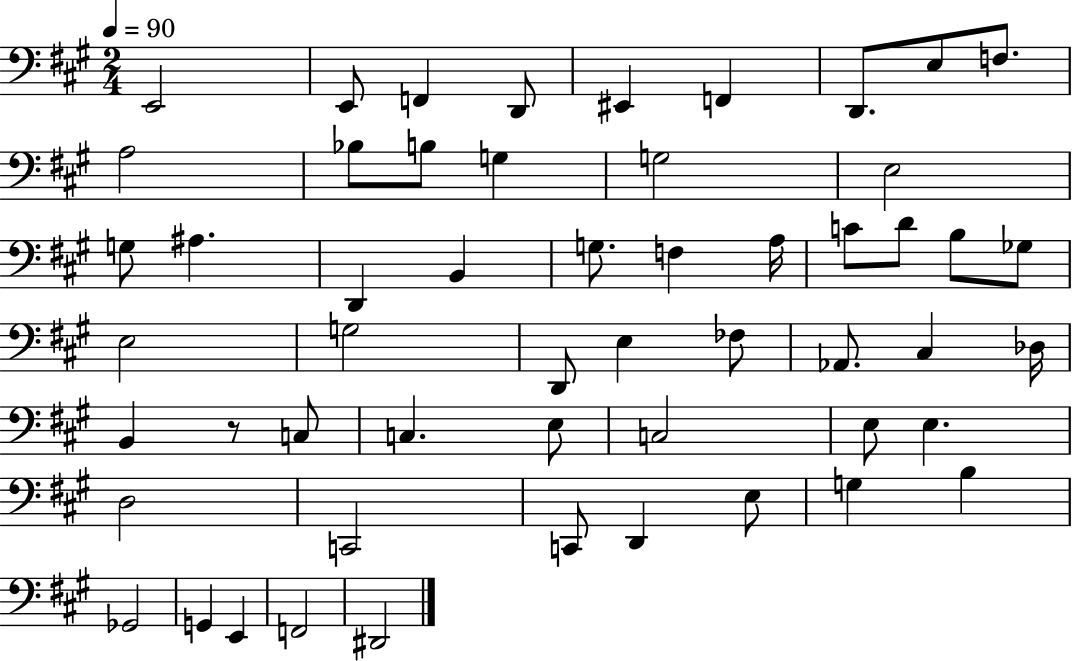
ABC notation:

X:1
T:
M:2/4
L:1/8
Q:1/4=90
K:A clef=bass
E,,4 | E,, =F,,2 D,, | ^E,,2 =F,,2 | D,,3/2 E, =F,3/2 |
A,4 | _B, =B, =G,2 | =G,4 | E,4 |
=G, ^A,3 | D,,2 B,,2 | =G,3/2 =F,2 A,/2 | =C D B, _G, |
E,4 | =G,4 | D,, E,2 _F, | _A,,3/2 C,2 _D,/2 |
B,,2 z =C, | =C,3 E, | =C,4 | E, E,3 |
D,4 | =C,,4 | =C,, D,,2 E, | =G,2 B,2 |
_G,,4 | =G,,2 E,,2 | =F,,4 | ^D,,4 |]